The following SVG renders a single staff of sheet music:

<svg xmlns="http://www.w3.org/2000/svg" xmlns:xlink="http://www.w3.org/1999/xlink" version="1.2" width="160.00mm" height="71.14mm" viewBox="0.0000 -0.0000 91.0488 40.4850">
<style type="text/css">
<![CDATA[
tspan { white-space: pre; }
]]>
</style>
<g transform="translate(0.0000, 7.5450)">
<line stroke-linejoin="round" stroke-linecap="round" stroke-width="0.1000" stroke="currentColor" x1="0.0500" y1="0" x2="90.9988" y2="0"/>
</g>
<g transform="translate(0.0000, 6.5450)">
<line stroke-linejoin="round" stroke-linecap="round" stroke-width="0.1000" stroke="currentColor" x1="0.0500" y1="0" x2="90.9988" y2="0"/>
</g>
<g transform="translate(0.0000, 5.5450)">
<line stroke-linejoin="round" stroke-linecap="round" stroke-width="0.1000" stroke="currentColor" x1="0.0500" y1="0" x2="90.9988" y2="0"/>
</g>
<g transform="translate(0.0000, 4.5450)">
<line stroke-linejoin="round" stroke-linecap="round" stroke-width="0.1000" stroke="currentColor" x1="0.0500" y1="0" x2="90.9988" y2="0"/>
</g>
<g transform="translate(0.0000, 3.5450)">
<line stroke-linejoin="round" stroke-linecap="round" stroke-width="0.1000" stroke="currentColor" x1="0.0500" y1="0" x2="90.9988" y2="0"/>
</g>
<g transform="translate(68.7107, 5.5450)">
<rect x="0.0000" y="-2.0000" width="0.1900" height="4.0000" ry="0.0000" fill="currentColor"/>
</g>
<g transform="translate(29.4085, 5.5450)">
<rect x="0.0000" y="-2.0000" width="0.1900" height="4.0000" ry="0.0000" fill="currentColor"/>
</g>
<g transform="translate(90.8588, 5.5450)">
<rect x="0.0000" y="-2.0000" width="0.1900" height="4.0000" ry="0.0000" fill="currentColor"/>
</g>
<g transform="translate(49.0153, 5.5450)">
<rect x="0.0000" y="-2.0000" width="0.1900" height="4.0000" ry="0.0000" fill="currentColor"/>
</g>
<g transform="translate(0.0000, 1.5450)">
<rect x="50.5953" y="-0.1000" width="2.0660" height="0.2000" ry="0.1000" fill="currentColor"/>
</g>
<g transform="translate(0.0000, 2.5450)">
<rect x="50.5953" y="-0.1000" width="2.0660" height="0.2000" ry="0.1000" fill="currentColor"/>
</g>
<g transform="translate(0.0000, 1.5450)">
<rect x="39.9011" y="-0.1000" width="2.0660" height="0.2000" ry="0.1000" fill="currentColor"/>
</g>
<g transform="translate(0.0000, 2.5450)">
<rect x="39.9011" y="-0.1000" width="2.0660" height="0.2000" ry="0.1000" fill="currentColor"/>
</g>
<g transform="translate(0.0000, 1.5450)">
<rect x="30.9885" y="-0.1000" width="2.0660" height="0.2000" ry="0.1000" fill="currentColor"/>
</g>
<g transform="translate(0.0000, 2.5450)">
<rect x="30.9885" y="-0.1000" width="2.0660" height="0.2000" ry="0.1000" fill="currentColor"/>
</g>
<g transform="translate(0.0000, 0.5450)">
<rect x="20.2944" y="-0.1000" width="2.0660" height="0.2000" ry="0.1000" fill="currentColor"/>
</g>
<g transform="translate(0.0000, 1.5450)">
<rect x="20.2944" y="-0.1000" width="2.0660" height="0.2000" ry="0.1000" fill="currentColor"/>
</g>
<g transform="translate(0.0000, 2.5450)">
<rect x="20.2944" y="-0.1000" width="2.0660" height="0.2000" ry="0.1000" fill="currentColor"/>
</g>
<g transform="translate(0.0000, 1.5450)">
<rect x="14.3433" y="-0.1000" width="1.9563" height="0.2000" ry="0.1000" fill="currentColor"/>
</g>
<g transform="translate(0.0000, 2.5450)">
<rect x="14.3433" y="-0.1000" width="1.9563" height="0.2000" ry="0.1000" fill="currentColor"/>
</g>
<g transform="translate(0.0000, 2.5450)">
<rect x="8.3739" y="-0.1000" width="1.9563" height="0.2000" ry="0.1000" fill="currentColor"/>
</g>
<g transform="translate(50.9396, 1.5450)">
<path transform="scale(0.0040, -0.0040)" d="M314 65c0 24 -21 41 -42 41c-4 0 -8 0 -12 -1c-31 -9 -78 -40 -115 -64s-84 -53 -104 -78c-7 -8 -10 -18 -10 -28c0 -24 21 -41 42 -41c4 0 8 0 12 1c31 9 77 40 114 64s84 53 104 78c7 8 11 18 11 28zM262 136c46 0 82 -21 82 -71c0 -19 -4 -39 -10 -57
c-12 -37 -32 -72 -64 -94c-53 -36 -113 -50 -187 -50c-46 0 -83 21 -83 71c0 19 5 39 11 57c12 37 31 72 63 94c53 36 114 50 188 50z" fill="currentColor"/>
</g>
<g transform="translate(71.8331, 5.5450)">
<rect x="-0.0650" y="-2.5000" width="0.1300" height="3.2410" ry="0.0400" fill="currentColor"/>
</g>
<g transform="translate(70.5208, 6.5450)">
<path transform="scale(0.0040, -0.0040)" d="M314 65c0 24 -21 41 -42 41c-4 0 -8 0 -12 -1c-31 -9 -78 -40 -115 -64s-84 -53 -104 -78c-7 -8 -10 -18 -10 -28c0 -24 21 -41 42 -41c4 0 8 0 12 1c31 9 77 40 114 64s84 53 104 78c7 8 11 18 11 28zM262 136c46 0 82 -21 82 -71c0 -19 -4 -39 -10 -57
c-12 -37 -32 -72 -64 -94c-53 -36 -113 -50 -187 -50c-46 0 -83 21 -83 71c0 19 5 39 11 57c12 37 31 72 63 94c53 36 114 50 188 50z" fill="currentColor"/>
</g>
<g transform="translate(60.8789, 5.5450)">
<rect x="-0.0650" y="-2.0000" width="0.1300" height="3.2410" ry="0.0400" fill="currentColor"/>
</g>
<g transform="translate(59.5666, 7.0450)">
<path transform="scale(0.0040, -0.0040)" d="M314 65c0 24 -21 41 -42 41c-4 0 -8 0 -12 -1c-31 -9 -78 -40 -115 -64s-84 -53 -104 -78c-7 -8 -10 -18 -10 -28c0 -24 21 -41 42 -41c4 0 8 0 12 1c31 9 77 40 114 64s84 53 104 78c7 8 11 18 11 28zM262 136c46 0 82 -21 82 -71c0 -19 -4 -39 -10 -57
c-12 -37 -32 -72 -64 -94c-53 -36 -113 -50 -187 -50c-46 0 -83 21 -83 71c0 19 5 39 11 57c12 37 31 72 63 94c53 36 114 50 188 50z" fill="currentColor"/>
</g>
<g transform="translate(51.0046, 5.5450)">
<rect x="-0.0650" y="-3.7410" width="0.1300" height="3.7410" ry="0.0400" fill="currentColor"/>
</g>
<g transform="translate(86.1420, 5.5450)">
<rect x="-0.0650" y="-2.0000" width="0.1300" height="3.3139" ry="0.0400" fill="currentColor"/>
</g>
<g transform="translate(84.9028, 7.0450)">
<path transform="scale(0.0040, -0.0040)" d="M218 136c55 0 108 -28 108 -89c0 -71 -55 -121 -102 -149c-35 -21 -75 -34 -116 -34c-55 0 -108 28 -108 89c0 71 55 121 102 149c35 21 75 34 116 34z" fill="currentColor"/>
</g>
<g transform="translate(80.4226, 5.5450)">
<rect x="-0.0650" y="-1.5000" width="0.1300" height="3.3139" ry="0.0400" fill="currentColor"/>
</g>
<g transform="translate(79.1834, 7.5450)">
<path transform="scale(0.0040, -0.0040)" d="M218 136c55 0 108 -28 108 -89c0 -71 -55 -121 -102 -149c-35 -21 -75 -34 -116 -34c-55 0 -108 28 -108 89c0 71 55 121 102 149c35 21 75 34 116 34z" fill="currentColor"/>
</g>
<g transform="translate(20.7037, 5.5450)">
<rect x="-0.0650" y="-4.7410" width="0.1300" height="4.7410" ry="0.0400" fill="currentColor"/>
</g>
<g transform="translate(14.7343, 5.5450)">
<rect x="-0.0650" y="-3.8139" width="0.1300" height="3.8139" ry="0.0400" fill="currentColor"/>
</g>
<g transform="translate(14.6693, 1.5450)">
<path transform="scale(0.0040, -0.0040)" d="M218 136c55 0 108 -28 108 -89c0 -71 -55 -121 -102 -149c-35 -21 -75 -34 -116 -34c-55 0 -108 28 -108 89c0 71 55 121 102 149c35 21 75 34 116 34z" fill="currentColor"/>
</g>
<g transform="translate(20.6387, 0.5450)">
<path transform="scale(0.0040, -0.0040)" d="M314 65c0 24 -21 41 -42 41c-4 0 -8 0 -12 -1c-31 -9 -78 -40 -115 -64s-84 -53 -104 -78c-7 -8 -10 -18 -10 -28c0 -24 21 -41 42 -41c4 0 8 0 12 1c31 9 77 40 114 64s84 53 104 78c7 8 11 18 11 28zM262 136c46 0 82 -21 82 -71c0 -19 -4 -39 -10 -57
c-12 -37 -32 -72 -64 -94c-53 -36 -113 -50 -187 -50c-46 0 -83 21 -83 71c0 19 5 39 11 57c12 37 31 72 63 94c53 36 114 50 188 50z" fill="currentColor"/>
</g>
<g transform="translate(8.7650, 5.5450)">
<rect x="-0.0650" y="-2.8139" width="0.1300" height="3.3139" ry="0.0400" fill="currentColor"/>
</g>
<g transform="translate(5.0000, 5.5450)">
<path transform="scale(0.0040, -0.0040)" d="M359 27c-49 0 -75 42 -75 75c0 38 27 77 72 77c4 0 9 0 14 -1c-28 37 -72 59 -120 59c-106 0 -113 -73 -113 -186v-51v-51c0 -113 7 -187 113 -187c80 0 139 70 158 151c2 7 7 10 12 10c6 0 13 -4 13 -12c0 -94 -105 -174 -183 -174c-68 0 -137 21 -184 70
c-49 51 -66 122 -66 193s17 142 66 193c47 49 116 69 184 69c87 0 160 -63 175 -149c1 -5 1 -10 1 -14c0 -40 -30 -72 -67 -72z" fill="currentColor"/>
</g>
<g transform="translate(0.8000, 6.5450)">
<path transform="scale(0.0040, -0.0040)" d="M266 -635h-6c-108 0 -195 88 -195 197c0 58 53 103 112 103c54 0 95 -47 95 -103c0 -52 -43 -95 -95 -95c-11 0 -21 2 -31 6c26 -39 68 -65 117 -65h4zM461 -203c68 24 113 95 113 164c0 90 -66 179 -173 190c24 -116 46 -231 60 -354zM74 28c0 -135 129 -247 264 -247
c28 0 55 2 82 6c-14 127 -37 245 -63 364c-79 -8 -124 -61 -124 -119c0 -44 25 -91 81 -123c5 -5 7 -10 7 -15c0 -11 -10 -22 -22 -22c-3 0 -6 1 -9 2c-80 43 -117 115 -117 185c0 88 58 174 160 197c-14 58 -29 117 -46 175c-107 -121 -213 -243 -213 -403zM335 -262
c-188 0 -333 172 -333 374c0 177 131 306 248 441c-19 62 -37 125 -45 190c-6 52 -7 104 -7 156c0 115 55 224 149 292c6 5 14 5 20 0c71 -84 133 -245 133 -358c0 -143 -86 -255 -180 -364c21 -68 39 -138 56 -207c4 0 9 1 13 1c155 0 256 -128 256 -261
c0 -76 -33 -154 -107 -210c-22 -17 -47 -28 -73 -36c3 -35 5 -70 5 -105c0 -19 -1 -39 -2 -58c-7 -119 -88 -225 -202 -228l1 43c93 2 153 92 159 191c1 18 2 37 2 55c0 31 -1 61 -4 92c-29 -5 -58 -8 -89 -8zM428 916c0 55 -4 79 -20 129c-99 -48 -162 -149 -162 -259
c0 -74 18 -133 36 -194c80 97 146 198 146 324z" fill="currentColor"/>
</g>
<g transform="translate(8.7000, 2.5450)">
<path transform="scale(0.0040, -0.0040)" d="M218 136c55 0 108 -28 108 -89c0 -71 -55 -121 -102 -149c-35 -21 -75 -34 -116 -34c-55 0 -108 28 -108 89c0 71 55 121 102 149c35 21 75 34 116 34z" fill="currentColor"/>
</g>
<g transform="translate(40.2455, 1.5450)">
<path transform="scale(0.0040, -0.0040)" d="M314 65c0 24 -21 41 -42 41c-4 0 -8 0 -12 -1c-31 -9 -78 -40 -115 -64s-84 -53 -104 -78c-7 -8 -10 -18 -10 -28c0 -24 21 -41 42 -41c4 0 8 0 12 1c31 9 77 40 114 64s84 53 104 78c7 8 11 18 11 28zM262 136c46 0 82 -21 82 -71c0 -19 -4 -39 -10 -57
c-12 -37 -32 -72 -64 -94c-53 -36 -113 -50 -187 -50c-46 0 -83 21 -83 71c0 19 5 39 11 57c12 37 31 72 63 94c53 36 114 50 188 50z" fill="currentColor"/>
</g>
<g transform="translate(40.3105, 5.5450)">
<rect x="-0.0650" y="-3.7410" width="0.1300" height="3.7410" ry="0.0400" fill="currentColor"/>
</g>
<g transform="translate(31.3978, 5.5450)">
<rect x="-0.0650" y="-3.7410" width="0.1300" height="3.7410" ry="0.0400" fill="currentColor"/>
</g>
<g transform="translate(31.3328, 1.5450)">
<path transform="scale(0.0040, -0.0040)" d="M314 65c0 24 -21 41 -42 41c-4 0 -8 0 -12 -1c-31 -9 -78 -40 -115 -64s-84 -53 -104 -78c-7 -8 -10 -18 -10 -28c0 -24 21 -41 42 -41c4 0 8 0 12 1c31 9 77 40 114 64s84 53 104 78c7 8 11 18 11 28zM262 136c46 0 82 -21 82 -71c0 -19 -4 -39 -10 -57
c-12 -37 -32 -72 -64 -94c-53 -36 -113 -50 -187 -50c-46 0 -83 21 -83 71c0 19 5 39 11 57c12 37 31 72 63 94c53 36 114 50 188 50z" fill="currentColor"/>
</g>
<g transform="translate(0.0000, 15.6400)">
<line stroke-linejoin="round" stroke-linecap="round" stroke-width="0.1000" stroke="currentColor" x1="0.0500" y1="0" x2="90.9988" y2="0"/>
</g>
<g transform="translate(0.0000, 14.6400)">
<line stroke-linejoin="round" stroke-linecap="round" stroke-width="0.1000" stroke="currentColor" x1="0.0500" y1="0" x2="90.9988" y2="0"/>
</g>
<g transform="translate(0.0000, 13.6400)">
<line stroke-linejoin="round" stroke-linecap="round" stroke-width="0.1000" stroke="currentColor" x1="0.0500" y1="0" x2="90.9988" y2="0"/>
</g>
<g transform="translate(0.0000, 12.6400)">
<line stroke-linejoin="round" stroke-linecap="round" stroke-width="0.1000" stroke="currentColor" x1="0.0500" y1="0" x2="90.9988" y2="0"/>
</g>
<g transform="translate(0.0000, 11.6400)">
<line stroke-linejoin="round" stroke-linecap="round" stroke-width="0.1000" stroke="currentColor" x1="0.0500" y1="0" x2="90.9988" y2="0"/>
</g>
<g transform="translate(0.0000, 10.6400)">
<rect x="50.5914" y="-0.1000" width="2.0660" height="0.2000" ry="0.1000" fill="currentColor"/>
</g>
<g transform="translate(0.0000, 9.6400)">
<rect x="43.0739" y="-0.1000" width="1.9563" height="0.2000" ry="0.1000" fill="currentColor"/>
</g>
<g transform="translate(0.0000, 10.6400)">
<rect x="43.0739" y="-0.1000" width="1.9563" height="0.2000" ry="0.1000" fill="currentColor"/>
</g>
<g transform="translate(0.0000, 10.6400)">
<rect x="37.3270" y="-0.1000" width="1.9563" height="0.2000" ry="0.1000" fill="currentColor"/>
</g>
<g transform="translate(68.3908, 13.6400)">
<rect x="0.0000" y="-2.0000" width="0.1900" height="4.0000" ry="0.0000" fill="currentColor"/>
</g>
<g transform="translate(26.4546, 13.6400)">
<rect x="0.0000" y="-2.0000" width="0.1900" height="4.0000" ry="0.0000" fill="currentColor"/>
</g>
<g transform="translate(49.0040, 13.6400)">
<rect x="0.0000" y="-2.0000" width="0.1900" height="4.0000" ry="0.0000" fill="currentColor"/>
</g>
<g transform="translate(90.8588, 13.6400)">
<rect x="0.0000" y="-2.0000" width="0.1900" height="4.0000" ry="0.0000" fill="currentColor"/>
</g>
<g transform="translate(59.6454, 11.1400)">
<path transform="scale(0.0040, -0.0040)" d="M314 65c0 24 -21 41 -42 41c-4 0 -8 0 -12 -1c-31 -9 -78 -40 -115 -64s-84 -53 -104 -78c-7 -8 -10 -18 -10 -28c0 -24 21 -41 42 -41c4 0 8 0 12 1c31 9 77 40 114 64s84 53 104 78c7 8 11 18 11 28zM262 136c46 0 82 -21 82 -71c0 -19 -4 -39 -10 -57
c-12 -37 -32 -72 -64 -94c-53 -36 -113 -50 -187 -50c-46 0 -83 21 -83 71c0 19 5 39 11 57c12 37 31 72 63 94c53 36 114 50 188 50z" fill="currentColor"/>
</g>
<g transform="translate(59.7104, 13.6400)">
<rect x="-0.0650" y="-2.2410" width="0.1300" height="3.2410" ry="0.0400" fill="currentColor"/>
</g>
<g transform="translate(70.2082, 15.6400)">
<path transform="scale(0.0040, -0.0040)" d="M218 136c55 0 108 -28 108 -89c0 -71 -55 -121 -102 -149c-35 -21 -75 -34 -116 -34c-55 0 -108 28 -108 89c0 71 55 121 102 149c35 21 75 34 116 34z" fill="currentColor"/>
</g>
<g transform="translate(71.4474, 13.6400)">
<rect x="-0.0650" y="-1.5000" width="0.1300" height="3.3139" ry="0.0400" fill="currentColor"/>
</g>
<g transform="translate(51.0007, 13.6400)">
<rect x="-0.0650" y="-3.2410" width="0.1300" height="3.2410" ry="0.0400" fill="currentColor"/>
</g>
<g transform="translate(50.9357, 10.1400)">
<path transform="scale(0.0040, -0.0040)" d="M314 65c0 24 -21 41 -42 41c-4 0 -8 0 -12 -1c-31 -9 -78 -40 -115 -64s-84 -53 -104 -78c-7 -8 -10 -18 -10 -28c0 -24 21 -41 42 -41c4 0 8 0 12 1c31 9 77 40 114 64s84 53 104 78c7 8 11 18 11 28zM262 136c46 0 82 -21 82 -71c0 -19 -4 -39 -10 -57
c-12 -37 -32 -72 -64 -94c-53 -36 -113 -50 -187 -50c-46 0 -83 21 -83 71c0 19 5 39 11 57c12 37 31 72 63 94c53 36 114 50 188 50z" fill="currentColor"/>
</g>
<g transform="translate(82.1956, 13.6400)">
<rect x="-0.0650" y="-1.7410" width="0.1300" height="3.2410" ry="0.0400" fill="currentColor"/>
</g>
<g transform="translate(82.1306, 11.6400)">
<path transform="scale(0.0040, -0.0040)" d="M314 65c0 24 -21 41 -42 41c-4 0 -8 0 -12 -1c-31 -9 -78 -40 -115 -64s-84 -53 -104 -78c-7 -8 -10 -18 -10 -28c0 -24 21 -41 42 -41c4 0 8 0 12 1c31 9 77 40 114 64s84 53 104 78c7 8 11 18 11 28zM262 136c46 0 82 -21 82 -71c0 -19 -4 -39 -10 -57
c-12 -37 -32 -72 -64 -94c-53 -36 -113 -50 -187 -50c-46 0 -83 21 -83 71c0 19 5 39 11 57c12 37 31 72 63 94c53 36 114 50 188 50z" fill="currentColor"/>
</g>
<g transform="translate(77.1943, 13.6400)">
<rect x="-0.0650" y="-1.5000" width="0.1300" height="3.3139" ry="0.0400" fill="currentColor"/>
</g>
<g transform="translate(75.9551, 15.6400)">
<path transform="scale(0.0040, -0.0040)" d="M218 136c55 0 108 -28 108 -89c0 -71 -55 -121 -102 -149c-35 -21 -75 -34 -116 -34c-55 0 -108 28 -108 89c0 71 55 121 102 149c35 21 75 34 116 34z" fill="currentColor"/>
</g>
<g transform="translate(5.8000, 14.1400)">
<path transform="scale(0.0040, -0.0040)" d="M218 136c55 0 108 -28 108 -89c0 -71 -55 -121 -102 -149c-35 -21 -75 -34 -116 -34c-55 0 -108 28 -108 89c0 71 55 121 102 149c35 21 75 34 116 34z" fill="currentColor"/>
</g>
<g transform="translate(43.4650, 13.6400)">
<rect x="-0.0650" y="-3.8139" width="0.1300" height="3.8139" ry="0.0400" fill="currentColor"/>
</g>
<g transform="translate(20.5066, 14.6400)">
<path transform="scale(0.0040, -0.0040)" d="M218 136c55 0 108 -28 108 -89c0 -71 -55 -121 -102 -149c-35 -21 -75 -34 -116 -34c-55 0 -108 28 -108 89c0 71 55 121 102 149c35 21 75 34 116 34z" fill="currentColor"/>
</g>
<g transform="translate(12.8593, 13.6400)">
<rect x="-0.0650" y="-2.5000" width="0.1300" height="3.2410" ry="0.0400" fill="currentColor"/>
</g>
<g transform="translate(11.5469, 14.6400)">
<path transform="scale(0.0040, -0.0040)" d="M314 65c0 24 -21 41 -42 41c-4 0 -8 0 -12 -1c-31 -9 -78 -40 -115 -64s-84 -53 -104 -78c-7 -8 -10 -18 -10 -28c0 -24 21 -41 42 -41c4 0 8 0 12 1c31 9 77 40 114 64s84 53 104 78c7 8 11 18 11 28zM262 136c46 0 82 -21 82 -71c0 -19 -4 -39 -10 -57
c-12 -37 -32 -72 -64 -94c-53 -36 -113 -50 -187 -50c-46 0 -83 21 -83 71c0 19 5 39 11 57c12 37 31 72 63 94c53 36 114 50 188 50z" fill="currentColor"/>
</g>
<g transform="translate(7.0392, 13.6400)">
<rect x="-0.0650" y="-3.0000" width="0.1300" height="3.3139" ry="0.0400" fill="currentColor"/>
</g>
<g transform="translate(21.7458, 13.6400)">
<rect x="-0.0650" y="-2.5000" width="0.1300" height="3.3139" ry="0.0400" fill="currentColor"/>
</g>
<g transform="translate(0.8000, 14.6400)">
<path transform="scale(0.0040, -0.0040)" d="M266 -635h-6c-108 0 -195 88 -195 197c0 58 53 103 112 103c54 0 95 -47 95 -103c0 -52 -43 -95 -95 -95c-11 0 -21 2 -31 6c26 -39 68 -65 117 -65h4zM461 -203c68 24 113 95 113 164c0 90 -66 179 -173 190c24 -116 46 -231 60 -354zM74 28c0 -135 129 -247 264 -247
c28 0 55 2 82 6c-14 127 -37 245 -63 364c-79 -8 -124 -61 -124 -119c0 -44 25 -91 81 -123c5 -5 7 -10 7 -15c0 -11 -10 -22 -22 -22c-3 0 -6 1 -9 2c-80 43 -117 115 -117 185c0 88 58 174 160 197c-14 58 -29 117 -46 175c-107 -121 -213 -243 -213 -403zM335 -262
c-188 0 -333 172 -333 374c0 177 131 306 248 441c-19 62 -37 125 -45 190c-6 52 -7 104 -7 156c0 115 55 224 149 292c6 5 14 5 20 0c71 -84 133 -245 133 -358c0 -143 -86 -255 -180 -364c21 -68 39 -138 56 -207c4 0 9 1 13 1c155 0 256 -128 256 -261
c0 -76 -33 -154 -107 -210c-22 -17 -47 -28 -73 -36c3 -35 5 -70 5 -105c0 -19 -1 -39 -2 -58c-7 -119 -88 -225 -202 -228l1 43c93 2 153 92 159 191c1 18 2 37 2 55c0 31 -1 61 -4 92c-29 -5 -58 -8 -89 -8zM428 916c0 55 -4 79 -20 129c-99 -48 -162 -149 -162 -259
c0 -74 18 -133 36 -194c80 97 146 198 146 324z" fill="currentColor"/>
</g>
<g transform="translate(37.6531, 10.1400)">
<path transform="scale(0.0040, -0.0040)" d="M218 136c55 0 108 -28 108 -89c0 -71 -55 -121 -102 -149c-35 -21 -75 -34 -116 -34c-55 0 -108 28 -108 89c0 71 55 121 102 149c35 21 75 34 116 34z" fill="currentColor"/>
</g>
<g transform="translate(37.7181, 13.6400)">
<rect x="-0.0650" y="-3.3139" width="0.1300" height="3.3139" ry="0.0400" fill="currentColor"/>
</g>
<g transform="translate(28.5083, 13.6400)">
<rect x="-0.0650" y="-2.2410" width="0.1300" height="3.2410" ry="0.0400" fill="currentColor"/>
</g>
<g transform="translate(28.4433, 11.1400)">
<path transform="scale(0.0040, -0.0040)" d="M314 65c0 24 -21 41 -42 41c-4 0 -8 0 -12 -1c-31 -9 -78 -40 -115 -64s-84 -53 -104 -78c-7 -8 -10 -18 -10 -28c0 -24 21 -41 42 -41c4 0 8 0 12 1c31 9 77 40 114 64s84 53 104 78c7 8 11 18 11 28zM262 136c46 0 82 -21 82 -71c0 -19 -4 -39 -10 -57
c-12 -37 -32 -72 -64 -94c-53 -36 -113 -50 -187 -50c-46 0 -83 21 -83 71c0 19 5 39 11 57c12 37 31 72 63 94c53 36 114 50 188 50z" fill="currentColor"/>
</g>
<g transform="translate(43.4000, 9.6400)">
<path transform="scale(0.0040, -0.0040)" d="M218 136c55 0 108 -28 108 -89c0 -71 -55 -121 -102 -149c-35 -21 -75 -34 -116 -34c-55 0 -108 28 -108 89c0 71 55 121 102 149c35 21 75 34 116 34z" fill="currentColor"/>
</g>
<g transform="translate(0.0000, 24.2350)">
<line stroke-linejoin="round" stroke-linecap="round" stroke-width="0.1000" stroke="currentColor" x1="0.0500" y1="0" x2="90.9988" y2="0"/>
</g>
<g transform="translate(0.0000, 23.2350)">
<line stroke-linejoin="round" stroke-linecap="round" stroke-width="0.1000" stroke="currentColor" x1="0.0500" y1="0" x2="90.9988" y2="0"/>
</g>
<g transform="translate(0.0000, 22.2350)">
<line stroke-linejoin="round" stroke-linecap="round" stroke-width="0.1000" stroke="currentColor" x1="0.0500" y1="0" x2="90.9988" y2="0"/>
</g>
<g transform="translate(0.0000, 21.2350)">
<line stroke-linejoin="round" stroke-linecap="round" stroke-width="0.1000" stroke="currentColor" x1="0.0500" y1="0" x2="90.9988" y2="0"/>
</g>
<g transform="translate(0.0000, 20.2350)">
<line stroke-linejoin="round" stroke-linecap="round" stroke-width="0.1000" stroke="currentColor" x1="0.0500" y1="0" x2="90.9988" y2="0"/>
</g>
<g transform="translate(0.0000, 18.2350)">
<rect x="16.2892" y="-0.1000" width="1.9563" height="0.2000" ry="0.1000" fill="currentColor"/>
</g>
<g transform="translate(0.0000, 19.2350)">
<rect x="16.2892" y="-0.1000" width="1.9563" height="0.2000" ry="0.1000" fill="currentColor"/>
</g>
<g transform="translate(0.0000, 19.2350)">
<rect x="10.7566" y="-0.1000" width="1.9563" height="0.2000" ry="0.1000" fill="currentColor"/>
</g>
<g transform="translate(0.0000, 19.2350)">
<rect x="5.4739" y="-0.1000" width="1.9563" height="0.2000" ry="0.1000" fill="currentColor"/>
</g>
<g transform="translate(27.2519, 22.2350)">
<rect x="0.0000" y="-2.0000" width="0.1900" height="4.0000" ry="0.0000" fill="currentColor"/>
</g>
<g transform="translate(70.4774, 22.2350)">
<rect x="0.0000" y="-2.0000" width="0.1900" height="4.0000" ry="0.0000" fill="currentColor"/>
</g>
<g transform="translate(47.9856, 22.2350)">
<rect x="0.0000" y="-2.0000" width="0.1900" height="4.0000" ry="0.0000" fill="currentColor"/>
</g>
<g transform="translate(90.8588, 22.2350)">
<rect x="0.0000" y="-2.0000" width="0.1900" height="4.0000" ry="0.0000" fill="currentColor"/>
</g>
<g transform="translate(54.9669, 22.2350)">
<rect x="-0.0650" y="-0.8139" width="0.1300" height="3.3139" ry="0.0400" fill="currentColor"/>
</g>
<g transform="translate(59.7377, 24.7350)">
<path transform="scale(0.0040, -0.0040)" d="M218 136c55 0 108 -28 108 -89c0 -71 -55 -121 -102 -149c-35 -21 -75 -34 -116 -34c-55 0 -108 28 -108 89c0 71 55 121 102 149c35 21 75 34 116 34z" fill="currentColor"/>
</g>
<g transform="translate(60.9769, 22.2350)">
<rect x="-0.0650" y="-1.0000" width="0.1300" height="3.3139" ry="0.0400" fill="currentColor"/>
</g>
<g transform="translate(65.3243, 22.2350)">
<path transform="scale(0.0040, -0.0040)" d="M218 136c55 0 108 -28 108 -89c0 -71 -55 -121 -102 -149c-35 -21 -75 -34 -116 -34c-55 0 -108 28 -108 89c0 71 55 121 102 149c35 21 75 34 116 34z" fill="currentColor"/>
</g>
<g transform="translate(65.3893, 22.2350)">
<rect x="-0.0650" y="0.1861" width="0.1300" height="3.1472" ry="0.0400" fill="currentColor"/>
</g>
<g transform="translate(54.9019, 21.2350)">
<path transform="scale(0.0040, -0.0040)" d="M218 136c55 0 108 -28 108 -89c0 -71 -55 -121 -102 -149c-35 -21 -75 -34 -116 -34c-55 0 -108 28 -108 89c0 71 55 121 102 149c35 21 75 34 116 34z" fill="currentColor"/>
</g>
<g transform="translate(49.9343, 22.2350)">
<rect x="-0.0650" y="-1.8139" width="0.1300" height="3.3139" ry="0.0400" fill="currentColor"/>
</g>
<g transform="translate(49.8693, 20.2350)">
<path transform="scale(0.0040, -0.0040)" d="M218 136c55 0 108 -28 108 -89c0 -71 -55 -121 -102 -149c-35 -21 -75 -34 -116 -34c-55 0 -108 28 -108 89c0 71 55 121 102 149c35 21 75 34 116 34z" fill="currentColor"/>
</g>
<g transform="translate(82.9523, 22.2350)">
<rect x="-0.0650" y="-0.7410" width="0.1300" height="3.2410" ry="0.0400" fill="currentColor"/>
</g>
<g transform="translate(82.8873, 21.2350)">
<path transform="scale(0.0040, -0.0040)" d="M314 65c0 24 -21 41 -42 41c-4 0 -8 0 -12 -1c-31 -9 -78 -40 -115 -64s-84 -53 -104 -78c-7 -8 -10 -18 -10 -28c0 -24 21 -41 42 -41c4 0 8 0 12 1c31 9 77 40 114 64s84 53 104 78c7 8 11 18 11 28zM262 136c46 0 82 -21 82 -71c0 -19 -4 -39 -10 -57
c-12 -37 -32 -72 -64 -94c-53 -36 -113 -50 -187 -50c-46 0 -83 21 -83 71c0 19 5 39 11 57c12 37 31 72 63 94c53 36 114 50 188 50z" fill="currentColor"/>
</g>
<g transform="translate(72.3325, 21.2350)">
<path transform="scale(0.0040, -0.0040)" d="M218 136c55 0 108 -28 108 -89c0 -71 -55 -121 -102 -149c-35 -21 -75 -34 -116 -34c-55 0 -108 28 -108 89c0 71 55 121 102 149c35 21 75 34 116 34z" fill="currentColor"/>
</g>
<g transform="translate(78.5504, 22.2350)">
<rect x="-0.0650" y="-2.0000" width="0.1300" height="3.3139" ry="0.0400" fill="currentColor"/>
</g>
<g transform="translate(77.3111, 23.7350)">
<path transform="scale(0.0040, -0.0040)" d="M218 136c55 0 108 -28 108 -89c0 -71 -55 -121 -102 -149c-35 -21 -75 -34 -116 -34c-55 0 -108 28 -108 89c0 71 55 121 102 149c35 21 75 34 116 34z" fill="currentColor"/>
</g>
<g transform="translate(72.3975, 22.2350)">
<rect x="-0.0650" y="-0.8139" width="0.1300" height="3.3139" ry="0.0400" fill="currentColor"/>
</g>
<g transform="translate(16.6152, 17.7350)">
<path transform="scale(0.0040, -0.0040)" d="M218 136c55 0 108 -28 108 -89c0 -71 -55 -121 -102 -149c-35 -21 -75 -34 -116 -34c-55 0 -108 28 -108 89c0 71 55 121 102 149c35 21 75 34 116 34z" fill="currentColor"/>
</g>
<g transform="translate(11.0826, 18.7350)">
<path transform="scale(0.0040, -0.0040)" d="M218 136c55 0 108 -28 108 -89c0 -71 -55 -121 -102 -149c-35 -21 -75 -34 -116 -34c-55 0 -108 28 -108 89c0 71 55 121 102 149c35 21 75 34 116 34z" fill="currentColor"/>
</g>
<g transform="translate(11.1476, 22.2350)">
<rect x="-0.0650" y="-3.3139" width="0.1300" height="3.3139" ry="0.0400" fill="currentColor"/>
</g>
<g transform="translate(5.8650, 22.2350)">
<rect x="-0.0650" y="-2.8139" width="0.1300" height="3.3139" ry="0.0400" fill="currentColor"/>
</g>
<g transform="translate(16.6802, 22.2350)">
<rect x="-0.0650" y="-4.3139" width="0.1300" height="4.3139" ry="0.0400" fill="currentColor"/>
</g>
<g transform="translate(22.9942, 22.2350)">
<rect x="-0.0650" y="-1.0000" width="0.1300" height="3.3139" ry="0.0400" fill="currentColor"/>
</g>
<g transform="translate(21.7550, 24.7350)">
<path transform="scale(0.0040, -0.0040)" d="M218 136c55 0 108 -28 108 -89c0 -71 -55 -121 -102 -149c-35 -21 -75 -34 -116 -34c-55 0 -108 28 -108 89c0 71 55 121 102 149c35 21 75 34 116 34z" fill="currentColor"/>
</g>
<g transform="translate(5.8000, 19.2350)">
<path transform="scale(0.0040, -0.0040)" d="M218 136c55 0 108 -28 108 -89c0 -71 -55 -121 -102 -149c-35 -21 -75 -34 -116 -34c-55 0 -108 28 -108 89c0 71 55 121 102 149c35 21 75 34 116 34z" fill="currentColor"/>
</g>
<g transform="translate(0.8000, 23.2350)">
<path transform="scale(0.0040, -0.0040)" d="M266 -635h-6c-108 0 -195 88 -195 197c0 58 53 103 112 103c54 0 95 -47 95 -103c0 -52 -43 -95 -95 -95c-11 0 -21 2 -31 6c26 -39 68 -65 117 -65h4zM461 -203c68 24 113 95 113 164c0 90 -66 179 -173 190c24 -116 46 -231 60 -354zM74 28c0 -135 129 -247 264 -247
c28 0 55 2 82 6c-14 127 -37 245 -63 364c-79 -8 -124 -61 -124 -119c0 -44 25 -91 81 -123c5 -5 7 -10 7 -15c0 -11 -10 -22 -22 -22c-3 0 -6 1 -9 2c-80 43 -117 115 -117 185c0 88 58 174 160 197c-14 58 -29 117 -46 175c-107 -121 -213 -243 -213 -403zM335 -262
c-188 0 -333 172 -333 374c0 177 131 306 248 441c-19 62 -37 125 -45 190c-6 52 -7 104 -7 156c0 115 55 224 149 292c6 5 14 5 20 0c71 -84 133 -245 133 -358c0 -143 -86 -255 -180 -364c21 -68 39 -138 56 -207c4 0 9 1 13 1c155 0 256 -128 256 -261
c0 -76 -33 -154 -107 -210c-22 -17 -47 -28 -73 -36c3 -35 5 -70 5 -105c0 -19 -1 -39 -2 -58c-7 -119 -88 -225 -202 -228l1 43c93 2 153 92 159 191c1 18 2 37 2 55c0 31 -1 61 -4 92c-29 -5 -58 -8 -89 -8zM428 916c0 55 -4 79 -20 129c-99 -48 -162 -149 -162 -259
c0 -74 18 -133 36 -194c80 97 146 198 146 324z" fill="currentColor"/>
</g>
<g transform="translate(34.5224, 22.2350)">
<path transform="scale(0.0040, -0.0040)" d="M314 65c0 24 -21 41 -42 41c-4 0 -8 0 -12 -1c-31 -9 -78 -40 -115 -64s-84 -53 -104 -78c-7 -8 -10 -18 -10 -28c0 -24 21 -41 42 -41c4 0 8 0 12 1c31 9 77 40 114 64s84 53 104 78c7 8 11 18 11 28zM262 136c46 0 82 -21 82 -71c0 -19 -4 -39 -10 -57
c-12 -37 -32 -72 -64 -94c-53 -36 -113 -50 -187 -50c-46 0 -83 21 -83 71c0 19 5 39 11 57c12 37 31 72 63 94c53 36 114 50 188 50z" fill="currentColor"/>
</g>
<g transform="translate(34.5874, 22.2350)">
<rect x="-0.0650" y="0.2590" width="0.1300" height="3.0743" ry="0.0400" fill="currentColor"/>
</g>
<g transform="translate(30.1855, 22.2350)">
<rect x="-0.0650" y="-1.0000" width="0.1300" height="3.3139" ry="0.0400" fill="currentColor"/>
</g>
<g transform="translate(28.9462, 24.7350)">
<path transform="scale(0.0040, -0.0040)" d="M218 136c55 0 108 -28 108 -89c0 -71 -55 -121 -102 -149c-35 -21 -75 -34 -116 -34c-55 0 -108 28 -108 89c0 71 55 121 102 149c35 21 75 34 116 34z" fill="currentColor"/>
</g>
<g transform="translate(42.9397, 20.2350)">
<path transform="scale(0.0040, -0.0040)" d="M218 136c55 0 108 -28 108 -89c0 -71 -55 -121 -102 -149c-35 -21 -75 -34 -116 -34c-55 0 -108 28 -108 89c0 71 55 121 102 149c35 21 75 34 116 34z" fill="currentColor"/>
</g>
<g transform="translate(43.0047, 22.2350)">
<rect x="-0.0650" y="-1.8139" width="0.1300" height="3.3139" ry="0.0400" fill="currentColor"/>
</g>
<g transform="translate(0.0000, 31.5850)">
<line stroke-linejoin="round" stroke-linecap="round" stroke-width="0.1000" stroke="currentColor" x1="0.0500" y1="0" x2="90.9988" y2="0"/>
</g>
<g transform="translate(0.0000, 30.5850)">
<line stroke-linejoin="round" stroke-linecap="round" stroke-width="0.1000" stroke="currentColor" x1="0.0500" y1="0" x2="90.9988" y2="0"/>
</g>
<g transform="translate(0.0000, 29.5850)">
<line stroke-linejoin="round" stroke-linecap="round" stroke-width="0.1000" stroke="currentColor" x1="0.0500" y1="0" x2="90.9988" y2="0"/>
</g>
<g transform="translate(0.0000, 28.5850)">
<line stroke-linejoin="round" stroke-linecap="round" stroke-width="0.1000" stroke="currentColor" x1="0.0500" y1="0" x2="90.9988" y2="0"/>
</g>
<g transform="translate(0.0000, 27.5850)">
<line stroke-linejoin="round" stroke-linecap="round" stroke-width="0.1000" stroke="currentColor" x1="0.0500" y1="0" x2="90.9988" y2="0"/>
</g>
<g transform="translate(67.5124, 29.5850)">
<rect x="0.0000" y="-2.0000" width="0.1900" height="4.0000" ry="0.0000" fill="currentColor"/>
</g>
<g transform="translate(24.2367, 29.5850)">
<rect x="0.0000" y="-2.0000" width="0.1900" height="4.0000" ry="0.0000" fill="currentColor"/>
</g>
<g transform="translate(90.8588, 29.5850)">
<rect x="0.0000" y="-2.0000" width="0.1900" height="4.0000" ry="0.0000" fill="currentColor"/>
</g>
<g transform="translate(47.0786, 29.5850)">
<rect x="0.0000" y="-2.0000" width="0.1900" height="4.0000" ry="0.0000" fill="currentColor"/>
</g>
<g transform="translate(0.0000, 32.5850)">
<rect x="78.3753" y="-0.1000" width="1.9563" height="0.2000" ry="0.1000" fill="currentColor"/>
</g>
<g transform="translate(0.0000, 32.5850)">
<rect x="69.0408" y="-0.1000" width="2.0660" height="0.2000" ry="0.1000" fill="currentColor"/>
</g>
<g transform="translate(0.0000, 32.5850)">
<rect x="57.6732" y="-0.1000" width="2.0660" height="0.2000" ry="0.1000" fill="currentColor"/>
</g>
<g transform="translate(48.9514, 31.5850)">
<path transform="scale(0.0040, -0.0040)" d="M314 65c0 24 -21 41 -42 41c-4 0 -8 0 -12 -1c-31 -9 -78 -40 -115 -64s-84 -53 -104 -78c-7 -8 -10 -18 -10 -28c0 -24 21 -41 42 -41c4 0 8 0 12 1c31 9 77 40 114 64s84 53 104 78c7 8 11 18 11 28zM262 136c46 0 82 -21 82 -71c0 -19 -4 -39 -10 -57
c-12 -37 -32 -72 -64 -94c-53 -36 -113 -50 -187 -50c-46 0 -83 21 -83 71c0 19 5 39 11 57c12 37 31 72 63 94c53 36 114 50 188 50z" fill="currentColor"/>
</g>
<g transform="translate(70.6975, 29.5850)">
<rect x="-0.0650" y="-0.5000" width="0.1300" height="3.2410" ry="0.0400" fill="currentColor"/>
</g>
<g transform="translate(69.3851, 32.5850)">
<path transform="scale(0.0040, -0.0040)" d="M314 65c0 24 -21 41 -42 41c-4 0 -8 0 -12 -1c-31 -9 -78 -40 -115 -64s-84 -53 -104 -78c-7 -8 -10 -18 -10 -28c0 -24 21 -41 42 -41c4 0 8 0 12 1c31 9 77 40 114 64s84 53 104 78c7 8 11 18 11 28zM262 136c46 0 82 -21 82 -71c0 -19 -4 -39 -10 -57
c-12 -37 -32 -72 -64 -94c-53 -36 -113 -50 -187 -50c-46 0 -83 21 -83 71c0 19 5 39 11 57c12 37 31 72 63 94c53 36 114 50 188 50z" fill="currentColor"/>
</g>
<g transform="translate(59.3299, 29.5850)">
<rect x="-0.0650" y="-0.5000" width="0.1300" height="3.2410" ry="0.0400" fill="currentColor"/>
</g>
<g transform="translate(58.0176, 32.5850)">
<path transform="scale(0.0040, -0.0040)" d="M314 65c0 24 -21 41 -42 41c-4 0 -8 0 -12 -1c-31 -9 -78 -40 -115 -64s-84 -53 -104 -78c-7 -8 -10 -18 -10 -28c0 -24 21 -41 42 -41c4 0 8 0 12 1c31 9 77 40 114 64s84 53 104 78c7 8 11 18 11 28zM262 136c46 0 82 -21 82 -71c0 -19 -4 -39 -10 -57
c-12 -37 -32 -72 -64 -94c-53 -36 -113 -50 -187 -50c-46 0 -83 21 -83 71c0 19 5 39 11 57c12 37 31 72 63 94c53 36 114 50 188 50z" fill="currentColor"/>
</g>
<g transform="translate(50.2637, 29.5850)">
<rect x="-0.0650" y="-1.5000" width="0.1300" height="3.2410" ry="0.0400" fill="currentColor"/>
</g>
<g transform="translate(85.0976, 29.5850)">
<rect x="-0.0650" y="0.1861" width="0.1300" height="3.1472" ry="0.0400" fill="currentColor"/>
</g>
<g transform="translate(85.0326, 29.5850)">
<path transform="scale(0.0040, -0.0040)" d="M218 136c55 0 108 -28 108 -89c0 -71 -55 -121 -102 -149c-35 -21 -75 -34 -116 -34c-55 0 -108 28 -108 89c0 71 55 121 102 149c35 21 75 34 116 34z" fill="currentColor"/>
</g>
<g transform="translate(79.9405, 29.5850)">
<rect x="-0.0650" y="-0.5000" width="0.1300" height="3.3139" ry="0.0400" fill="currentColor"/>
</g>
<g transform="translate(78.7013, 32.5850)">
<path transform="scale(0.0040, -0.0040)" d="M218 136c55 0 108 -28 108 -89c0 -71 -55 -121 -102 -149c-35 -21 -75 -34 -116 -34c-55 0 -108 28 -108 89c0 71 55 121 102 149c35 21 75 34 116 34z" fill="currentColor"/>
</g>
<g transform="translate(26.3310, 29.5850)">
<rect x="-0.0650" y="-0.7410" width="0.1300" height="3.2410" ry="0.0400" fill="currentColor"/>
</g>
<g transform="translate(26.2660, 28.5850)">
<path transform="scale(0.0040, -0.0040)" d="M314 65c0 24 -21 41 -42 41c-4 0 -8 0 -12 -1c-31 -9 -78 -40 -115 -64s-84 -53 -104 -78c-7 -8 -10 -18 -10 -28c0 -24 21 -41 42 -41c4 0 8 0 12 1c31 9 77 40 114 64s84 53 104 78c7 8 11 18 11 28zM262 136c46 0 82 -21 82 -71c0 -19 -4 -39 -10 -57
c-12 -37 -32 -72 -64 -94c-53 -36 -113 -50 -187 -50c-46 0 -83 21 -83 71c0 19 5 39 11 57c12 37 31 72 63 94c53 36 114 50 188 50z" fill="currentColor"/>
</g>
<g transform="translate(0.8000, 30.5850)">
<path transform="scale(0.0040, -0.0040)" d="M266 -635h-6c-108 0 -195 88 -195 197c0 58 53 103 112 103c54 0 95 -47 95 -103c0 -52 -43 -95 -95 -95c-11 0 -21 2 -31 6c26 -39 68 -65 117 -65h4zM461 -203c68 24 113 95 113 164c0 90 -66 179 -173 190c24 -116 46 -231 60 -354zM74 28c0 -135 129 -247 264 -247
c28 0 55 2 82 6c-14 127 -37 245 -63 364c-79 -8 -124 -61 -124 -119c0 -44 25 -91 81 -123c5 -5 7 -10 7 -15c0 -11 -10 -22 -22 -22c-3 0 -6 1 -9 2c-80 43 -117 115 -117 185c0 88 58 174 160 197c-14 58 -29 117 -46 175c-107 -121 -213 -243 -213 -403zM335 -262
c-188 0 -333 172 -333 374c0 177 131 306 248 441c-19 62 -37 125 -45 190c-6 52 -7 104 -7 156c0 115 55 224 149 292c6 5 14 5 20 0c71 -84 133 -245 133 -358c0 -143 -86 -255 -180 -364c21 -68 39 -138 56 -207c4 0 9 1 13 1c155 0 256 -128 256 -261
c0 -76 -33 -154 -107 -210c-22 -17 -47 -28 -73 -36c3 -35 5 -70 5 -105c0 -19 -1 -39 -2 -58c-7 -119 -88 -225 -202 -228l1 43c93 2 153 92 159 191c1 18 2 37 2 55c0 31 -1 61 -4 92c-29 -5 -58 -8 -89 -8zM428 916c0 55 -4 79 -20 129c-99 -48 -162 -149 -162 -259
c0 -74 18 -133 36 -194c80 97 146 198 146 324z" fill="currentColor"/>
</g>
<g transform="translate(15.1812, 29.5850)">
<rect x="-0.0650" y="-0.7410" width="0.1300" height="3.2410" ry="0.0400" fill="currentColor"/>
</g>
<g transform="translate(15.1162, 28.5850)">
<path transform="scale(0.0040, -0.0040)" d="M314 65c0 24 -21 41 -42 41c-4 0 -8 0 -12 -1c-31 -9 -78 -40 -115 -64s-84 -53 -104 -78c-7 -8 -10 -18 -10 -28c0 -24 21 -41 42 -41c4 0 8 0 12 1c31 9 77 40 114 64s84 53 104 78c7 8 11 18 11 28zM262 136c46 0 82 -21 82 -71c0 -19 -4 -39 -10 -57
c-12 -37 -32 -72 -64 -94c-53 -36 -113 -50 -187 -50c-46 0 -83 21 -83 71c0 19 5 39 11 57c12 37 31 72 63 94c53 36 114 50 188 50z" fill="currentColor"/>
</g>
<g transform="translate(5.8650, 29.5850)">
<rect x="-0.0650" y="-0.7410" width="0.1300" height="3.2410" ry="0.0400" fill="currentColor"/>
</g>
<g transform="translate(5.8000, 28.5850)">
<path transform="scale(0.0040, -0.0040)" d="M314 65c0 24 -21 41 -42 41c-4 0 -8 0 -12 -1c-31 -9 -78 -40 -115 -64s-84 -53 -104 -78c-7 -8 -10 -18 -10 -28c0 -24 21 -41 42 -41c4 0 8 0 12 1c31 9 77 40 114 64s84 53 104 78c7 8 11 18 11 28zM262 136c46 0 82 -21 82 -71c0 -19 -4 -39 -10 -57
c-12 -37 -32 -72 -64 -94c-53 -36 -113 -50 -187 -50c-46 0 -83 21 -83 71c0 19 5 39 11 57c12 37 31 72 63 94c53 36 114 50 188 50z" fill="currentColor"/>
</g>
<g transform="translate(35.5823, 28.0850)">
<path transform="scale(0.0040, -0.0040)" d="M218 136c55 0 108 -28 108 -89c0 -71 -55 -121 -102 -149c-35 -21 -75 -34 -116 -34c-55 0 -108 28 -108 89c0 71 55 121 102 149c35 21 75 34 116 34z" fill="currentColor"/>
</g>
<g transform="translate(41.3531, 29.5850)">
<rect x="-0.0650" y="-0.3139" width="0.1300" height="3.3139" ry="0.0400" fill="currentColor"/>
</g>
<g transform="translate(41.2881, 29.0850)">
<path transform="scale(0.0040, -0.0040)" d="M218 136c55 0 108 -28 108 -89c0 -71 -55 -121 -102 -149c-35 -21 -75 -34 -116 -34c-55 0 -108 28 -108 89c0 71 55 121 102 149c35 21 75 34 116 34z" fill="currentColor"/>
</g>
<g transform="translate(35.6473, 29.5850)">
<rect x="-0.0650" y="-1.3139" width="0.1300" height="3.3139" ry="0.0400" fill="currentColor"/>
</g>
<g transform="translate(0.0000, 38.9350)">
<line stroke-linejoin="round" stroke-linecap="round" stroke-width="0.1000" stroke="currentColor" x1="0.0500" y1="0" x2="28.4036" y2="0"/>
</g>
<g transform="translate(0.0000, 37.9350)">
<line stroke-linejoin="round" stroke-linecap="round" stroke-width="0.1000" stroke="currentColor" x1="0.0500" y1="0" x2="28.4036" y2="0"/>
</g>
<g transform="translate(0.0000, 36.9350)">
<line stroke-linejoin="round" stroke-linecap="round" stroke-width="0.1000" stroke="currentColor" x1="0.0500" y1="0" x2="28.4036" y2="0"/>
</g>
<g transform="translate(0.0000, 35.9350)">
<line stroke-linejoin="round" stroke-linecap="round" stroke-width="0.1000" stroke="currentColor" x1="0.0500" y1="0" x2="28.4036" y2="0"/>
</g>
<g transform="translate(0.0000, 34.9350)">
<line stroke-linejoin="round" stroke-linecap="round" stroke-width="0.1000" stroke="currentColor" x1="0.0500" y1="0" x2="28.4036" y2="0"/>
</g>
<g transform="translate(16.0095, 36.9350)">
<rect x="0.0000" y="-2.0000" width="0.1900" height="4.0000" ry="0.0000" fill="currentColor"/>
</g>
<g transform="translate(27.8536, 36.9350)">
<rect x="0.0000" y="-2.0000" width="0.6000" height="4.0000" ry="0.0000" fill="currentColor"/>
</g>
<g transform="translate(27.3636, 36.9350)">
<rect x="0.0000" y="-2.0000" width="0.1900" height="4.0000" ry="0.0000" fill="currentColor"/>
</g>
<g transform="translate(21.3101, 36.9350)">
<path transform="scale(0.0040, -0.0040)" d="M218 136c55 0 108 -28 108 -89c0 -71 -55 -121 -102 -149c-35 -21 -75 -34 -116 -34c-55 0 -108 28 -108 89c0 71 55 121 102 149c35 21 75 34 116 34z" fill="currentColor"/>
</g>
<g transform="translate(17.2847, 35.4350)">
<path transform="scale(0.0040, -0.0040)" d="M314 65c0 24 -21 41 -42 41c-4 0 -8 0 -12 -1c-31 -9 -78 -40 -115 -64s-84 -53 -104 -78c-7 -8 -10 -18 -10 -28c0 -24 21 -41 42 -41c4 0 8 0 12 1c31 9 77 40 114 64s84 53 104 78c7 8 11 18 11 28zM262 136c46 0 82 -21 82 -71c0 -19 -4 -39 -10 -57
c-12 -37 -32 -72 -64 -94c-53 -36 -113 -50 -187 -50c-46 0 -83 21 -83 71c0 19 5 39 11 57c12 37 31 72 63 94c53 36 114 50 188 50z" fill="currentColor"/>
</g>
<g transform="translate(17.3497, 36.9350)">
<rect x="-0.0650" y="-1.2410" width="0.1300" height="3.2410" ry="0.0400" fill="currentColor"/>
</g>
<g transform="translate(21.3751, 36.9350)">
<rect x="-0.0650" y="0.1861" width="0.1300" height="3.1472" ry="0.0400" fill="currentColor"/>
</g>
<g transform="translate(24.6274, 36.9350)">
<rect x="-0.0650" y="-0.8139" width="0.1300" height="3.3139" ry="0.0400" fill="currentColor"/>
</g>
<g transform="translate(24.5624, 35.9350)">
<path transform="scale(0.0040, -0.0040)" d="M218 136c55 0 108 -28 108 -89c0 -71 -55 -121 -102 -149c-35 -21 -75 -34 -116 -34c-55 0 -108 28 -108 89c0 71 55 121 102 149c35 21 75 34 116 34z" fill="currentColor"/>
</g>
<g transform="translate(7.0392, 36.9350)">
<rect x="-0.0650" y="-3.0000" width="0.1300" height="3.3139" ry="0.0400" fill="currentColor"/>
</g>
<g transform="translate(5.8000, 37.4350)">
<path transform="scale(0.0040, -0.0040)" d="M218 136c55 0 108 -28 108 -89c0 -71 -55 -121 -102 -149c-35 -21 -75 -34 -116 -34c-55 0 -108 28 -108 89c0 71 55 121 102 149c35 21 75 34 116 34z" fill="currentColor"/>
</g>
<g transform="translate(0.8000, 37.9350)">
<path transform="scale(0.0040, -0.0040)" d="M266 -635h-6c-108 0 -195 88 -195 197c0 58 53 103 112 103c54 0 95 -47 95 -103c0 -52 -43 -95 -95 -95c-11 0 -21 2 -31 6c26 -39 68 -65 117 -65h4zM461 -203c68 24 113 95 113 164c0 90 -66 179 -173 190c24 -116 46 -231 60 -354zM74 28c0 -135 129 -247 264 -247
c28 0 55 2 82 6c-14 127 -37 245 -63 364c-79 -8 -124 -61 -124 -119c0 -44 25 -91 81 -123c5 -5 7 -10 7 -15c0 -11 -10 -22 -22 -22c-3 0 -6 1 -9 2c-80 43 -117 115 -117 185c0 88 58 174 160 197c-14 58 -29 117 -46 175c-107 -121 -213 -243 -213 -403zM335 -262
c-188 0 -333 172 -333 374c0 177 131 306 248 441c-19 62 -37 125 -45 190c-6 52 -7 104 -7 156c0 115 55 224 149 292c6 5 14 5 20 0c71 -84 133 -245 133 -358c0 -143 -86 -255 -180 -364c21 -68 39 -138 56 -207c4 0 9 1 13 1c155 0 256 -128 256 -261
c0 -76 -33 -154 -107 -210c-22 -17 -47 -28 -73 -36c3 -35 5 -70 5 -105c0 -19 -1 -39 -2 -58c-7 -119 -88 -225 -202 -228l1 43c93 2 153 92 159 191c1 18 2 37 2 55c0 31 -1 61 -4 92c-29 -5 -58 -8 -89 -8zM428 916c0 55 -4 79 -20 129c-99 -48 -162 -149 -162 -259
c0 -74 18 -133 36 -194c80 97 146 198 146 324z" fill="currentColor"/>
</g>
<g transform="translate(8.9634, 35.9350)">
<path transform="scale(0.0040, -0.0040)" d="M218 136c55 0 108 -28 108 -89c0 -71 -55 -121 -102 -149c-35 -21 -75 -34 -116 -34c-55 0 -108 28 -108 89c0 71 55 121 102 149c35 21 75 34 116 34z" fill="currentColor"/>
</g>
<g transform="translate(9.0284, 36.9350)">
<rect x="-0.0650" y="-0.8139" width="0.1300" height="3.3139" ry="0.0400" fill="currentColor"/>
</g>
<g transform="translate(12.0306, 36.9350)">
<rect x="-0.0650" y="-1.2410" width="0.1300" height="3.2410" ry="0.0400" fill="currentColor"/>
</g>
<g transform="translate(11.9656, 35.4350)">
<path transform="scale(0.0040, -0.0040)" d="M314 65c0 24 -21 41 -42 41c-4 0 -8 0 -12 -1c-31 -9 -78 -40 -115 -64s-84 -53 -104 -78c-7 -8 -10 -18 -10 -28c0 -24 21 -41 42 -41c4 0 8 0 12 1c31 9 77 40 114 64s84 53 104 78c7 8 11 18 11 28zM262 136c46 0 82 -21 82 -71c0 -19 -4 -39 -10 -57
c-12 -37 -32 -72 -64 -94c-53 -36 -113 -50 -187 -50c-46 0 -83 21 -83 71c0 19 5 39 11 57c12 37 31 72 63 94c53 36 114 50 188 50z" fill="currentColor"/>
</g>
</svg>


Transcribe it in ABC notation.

X:1
T:
M:C
L:1/8
K:C
a2 c'2 e'4 | c'4 c'4 | c'4 F4 | G4 E2 F2 |
A2 G4 G2 | g4 b2 c'2 | b4 g4 | E2 E2 f4 |
a2 b2 d'2 D2 | D2 B4 f2 | f2 d2 D2 B2 | d2 F2 d4 |
d4 d4 | d4 e2 c2 | E4 C4 | C4 C2 B2 |
A2 d2 e4 | e4 B2 d2 |]